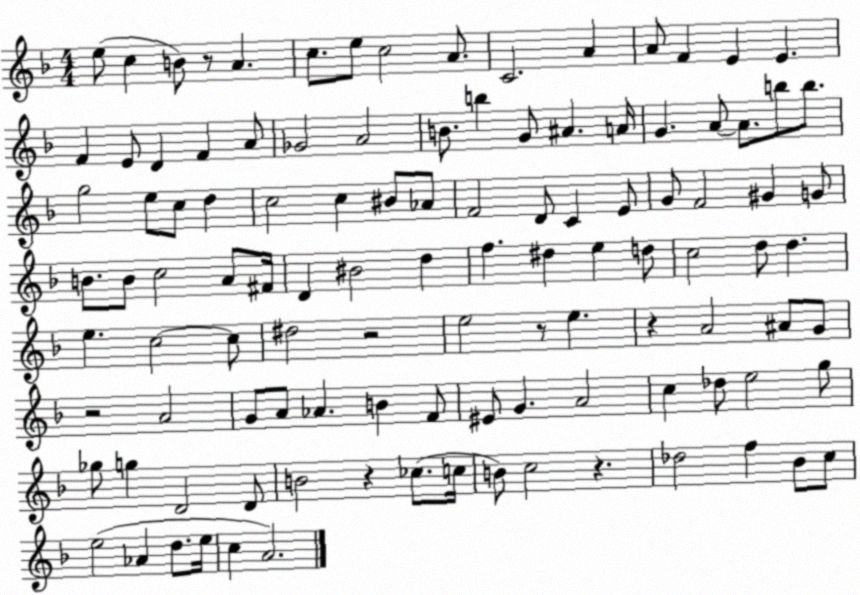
X:1
T:
M:4/4
L:1/8
K:F
(e c2 =B) z A3 | c3/2 e c4 A3/2 | C6 A2 | A F2 E2 E3 |
F2 E D2 F2 A | _G4 A4 | =B3/2 =b2 G ^A3 =A/2 | G3 A- A3/2 =b =b3/2 |
g4 e c d2 | c4 c2 ^B _A | F4 D C2 E | G F4 ^G2 =G |
=B3/2 =B c4 A ^F/2 | D2 ^B4 d2 | f3 ^d2 e2 =d | c4 d d3 |
e3 c4- c | ^d4 z4 | e4 z e3 | z2 A4 ^A G |
z4 A4 | G A _A3 =B2 F | ^E G3 A4 | c2 _d e4 g |
_g =g2 D4 D | =B4 z2 (_c3/2 =c/2 | =B) c4 z3 | _d4 f2 B c |
(e4 _A2 d3/2 e/2 | c2 A6) |]